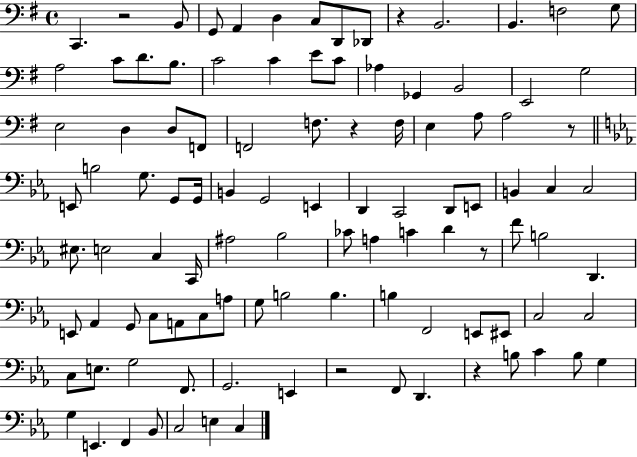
X:1
T:
M:C
L:1/8
K:G clef=bass
C,,3 z4 B,, | G,, A,,2 D,2 C, D,, _D,, | z2 B,,6 | B,,3 =F,4 G, |
A,4 C D3/2 B,3/2 | C4 C2 E C | _A,2 _G,,2 B,,4 | E,,4 G,4 |
E,4 D,2 D, =F,, | =F,,4 =F,3/2 z2 =F,/2 | E,2 A, A,4 z ||
K:Cm clef=bass
=E,, =B,4 G,3/2 G,, G,,/2 | =B,,2 G,,4 =E,,2 | D,,2 C,,4 D,, =E,, | =B,,2 C,2 C,4 |
^E,3/2 =E,4 C,2 C,,/2 | ^A,4 B,4 | _C =A,2 =C2 D2 z | F =B,4 D,,3 |
=E,, A,,2 G,, C, =A,, C, =A, | G, =B,4 =B,3 | =B,2 F,,4 =E,, ^E,, | C,4 C,4 |
C, =E,3/2 G,4 F,,3/2 | G,,6 =E,,2 | z4 F,, D,,3 | z2 =B, C2 =B, G,2 |
G,2 =E,,3 F,,2 B,, | C,4 =E,2 C,2 |]